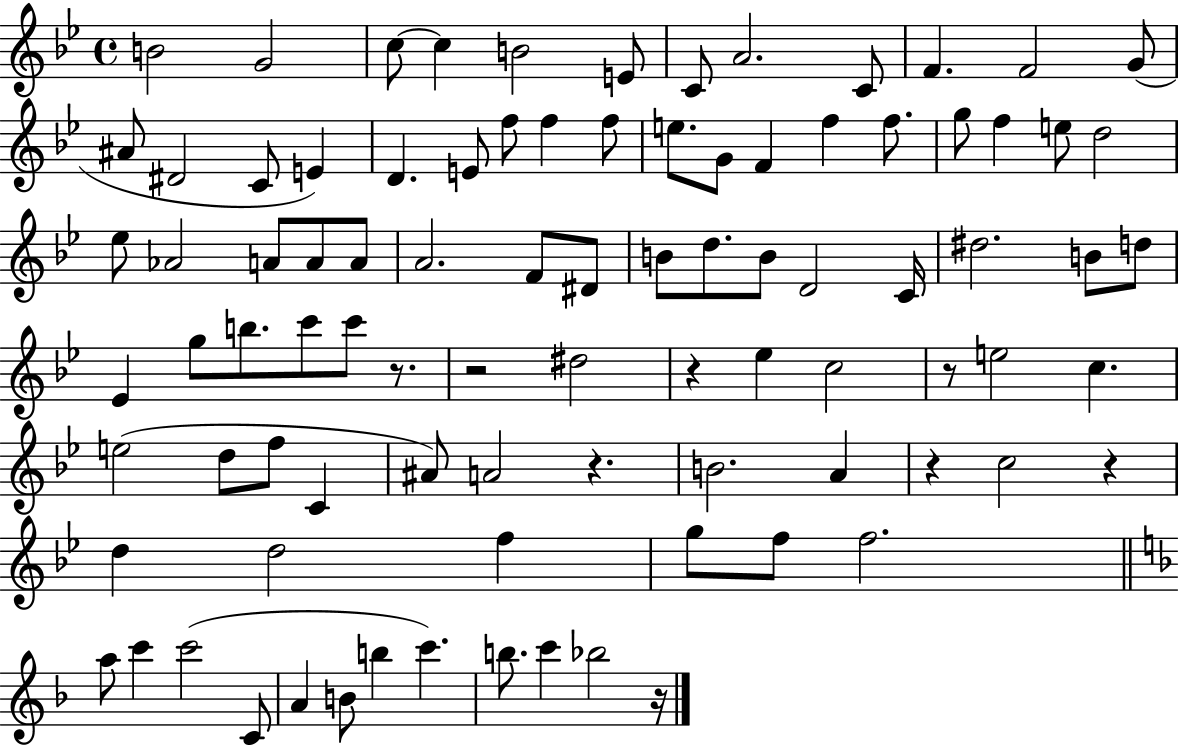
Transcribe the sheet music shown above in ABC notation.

X:1
T:
M:C
L:1/8
K:Bb
=B4 G4 | c- c2 =B4 =E | C A6 C | F3 F4 (G |
^A ^D4 C =E2) | D3 =E f f2 f | =e3/2 G F2 f2 f3/2 | g f2 =e d4 |
e _A4 =A =A =A | A6 F ^D | =B d3/2 =B D4 C/2 | ^d6 =B =d |
E2 g =b3/2 c' c' z3/2 | z4 ^d4 | z2 e2 c4 | z =e4 c3 |
(=e4 d f C2 | ^A) =A4 z3 | =B6 A2 | z2 c4 z2 |
d2 d4 f2 | g f f6 ||
K:F
a c'2 (c'4 C | A2 =B =b2 c'3) | =b3/2 c'2 _b4 z/2 |]